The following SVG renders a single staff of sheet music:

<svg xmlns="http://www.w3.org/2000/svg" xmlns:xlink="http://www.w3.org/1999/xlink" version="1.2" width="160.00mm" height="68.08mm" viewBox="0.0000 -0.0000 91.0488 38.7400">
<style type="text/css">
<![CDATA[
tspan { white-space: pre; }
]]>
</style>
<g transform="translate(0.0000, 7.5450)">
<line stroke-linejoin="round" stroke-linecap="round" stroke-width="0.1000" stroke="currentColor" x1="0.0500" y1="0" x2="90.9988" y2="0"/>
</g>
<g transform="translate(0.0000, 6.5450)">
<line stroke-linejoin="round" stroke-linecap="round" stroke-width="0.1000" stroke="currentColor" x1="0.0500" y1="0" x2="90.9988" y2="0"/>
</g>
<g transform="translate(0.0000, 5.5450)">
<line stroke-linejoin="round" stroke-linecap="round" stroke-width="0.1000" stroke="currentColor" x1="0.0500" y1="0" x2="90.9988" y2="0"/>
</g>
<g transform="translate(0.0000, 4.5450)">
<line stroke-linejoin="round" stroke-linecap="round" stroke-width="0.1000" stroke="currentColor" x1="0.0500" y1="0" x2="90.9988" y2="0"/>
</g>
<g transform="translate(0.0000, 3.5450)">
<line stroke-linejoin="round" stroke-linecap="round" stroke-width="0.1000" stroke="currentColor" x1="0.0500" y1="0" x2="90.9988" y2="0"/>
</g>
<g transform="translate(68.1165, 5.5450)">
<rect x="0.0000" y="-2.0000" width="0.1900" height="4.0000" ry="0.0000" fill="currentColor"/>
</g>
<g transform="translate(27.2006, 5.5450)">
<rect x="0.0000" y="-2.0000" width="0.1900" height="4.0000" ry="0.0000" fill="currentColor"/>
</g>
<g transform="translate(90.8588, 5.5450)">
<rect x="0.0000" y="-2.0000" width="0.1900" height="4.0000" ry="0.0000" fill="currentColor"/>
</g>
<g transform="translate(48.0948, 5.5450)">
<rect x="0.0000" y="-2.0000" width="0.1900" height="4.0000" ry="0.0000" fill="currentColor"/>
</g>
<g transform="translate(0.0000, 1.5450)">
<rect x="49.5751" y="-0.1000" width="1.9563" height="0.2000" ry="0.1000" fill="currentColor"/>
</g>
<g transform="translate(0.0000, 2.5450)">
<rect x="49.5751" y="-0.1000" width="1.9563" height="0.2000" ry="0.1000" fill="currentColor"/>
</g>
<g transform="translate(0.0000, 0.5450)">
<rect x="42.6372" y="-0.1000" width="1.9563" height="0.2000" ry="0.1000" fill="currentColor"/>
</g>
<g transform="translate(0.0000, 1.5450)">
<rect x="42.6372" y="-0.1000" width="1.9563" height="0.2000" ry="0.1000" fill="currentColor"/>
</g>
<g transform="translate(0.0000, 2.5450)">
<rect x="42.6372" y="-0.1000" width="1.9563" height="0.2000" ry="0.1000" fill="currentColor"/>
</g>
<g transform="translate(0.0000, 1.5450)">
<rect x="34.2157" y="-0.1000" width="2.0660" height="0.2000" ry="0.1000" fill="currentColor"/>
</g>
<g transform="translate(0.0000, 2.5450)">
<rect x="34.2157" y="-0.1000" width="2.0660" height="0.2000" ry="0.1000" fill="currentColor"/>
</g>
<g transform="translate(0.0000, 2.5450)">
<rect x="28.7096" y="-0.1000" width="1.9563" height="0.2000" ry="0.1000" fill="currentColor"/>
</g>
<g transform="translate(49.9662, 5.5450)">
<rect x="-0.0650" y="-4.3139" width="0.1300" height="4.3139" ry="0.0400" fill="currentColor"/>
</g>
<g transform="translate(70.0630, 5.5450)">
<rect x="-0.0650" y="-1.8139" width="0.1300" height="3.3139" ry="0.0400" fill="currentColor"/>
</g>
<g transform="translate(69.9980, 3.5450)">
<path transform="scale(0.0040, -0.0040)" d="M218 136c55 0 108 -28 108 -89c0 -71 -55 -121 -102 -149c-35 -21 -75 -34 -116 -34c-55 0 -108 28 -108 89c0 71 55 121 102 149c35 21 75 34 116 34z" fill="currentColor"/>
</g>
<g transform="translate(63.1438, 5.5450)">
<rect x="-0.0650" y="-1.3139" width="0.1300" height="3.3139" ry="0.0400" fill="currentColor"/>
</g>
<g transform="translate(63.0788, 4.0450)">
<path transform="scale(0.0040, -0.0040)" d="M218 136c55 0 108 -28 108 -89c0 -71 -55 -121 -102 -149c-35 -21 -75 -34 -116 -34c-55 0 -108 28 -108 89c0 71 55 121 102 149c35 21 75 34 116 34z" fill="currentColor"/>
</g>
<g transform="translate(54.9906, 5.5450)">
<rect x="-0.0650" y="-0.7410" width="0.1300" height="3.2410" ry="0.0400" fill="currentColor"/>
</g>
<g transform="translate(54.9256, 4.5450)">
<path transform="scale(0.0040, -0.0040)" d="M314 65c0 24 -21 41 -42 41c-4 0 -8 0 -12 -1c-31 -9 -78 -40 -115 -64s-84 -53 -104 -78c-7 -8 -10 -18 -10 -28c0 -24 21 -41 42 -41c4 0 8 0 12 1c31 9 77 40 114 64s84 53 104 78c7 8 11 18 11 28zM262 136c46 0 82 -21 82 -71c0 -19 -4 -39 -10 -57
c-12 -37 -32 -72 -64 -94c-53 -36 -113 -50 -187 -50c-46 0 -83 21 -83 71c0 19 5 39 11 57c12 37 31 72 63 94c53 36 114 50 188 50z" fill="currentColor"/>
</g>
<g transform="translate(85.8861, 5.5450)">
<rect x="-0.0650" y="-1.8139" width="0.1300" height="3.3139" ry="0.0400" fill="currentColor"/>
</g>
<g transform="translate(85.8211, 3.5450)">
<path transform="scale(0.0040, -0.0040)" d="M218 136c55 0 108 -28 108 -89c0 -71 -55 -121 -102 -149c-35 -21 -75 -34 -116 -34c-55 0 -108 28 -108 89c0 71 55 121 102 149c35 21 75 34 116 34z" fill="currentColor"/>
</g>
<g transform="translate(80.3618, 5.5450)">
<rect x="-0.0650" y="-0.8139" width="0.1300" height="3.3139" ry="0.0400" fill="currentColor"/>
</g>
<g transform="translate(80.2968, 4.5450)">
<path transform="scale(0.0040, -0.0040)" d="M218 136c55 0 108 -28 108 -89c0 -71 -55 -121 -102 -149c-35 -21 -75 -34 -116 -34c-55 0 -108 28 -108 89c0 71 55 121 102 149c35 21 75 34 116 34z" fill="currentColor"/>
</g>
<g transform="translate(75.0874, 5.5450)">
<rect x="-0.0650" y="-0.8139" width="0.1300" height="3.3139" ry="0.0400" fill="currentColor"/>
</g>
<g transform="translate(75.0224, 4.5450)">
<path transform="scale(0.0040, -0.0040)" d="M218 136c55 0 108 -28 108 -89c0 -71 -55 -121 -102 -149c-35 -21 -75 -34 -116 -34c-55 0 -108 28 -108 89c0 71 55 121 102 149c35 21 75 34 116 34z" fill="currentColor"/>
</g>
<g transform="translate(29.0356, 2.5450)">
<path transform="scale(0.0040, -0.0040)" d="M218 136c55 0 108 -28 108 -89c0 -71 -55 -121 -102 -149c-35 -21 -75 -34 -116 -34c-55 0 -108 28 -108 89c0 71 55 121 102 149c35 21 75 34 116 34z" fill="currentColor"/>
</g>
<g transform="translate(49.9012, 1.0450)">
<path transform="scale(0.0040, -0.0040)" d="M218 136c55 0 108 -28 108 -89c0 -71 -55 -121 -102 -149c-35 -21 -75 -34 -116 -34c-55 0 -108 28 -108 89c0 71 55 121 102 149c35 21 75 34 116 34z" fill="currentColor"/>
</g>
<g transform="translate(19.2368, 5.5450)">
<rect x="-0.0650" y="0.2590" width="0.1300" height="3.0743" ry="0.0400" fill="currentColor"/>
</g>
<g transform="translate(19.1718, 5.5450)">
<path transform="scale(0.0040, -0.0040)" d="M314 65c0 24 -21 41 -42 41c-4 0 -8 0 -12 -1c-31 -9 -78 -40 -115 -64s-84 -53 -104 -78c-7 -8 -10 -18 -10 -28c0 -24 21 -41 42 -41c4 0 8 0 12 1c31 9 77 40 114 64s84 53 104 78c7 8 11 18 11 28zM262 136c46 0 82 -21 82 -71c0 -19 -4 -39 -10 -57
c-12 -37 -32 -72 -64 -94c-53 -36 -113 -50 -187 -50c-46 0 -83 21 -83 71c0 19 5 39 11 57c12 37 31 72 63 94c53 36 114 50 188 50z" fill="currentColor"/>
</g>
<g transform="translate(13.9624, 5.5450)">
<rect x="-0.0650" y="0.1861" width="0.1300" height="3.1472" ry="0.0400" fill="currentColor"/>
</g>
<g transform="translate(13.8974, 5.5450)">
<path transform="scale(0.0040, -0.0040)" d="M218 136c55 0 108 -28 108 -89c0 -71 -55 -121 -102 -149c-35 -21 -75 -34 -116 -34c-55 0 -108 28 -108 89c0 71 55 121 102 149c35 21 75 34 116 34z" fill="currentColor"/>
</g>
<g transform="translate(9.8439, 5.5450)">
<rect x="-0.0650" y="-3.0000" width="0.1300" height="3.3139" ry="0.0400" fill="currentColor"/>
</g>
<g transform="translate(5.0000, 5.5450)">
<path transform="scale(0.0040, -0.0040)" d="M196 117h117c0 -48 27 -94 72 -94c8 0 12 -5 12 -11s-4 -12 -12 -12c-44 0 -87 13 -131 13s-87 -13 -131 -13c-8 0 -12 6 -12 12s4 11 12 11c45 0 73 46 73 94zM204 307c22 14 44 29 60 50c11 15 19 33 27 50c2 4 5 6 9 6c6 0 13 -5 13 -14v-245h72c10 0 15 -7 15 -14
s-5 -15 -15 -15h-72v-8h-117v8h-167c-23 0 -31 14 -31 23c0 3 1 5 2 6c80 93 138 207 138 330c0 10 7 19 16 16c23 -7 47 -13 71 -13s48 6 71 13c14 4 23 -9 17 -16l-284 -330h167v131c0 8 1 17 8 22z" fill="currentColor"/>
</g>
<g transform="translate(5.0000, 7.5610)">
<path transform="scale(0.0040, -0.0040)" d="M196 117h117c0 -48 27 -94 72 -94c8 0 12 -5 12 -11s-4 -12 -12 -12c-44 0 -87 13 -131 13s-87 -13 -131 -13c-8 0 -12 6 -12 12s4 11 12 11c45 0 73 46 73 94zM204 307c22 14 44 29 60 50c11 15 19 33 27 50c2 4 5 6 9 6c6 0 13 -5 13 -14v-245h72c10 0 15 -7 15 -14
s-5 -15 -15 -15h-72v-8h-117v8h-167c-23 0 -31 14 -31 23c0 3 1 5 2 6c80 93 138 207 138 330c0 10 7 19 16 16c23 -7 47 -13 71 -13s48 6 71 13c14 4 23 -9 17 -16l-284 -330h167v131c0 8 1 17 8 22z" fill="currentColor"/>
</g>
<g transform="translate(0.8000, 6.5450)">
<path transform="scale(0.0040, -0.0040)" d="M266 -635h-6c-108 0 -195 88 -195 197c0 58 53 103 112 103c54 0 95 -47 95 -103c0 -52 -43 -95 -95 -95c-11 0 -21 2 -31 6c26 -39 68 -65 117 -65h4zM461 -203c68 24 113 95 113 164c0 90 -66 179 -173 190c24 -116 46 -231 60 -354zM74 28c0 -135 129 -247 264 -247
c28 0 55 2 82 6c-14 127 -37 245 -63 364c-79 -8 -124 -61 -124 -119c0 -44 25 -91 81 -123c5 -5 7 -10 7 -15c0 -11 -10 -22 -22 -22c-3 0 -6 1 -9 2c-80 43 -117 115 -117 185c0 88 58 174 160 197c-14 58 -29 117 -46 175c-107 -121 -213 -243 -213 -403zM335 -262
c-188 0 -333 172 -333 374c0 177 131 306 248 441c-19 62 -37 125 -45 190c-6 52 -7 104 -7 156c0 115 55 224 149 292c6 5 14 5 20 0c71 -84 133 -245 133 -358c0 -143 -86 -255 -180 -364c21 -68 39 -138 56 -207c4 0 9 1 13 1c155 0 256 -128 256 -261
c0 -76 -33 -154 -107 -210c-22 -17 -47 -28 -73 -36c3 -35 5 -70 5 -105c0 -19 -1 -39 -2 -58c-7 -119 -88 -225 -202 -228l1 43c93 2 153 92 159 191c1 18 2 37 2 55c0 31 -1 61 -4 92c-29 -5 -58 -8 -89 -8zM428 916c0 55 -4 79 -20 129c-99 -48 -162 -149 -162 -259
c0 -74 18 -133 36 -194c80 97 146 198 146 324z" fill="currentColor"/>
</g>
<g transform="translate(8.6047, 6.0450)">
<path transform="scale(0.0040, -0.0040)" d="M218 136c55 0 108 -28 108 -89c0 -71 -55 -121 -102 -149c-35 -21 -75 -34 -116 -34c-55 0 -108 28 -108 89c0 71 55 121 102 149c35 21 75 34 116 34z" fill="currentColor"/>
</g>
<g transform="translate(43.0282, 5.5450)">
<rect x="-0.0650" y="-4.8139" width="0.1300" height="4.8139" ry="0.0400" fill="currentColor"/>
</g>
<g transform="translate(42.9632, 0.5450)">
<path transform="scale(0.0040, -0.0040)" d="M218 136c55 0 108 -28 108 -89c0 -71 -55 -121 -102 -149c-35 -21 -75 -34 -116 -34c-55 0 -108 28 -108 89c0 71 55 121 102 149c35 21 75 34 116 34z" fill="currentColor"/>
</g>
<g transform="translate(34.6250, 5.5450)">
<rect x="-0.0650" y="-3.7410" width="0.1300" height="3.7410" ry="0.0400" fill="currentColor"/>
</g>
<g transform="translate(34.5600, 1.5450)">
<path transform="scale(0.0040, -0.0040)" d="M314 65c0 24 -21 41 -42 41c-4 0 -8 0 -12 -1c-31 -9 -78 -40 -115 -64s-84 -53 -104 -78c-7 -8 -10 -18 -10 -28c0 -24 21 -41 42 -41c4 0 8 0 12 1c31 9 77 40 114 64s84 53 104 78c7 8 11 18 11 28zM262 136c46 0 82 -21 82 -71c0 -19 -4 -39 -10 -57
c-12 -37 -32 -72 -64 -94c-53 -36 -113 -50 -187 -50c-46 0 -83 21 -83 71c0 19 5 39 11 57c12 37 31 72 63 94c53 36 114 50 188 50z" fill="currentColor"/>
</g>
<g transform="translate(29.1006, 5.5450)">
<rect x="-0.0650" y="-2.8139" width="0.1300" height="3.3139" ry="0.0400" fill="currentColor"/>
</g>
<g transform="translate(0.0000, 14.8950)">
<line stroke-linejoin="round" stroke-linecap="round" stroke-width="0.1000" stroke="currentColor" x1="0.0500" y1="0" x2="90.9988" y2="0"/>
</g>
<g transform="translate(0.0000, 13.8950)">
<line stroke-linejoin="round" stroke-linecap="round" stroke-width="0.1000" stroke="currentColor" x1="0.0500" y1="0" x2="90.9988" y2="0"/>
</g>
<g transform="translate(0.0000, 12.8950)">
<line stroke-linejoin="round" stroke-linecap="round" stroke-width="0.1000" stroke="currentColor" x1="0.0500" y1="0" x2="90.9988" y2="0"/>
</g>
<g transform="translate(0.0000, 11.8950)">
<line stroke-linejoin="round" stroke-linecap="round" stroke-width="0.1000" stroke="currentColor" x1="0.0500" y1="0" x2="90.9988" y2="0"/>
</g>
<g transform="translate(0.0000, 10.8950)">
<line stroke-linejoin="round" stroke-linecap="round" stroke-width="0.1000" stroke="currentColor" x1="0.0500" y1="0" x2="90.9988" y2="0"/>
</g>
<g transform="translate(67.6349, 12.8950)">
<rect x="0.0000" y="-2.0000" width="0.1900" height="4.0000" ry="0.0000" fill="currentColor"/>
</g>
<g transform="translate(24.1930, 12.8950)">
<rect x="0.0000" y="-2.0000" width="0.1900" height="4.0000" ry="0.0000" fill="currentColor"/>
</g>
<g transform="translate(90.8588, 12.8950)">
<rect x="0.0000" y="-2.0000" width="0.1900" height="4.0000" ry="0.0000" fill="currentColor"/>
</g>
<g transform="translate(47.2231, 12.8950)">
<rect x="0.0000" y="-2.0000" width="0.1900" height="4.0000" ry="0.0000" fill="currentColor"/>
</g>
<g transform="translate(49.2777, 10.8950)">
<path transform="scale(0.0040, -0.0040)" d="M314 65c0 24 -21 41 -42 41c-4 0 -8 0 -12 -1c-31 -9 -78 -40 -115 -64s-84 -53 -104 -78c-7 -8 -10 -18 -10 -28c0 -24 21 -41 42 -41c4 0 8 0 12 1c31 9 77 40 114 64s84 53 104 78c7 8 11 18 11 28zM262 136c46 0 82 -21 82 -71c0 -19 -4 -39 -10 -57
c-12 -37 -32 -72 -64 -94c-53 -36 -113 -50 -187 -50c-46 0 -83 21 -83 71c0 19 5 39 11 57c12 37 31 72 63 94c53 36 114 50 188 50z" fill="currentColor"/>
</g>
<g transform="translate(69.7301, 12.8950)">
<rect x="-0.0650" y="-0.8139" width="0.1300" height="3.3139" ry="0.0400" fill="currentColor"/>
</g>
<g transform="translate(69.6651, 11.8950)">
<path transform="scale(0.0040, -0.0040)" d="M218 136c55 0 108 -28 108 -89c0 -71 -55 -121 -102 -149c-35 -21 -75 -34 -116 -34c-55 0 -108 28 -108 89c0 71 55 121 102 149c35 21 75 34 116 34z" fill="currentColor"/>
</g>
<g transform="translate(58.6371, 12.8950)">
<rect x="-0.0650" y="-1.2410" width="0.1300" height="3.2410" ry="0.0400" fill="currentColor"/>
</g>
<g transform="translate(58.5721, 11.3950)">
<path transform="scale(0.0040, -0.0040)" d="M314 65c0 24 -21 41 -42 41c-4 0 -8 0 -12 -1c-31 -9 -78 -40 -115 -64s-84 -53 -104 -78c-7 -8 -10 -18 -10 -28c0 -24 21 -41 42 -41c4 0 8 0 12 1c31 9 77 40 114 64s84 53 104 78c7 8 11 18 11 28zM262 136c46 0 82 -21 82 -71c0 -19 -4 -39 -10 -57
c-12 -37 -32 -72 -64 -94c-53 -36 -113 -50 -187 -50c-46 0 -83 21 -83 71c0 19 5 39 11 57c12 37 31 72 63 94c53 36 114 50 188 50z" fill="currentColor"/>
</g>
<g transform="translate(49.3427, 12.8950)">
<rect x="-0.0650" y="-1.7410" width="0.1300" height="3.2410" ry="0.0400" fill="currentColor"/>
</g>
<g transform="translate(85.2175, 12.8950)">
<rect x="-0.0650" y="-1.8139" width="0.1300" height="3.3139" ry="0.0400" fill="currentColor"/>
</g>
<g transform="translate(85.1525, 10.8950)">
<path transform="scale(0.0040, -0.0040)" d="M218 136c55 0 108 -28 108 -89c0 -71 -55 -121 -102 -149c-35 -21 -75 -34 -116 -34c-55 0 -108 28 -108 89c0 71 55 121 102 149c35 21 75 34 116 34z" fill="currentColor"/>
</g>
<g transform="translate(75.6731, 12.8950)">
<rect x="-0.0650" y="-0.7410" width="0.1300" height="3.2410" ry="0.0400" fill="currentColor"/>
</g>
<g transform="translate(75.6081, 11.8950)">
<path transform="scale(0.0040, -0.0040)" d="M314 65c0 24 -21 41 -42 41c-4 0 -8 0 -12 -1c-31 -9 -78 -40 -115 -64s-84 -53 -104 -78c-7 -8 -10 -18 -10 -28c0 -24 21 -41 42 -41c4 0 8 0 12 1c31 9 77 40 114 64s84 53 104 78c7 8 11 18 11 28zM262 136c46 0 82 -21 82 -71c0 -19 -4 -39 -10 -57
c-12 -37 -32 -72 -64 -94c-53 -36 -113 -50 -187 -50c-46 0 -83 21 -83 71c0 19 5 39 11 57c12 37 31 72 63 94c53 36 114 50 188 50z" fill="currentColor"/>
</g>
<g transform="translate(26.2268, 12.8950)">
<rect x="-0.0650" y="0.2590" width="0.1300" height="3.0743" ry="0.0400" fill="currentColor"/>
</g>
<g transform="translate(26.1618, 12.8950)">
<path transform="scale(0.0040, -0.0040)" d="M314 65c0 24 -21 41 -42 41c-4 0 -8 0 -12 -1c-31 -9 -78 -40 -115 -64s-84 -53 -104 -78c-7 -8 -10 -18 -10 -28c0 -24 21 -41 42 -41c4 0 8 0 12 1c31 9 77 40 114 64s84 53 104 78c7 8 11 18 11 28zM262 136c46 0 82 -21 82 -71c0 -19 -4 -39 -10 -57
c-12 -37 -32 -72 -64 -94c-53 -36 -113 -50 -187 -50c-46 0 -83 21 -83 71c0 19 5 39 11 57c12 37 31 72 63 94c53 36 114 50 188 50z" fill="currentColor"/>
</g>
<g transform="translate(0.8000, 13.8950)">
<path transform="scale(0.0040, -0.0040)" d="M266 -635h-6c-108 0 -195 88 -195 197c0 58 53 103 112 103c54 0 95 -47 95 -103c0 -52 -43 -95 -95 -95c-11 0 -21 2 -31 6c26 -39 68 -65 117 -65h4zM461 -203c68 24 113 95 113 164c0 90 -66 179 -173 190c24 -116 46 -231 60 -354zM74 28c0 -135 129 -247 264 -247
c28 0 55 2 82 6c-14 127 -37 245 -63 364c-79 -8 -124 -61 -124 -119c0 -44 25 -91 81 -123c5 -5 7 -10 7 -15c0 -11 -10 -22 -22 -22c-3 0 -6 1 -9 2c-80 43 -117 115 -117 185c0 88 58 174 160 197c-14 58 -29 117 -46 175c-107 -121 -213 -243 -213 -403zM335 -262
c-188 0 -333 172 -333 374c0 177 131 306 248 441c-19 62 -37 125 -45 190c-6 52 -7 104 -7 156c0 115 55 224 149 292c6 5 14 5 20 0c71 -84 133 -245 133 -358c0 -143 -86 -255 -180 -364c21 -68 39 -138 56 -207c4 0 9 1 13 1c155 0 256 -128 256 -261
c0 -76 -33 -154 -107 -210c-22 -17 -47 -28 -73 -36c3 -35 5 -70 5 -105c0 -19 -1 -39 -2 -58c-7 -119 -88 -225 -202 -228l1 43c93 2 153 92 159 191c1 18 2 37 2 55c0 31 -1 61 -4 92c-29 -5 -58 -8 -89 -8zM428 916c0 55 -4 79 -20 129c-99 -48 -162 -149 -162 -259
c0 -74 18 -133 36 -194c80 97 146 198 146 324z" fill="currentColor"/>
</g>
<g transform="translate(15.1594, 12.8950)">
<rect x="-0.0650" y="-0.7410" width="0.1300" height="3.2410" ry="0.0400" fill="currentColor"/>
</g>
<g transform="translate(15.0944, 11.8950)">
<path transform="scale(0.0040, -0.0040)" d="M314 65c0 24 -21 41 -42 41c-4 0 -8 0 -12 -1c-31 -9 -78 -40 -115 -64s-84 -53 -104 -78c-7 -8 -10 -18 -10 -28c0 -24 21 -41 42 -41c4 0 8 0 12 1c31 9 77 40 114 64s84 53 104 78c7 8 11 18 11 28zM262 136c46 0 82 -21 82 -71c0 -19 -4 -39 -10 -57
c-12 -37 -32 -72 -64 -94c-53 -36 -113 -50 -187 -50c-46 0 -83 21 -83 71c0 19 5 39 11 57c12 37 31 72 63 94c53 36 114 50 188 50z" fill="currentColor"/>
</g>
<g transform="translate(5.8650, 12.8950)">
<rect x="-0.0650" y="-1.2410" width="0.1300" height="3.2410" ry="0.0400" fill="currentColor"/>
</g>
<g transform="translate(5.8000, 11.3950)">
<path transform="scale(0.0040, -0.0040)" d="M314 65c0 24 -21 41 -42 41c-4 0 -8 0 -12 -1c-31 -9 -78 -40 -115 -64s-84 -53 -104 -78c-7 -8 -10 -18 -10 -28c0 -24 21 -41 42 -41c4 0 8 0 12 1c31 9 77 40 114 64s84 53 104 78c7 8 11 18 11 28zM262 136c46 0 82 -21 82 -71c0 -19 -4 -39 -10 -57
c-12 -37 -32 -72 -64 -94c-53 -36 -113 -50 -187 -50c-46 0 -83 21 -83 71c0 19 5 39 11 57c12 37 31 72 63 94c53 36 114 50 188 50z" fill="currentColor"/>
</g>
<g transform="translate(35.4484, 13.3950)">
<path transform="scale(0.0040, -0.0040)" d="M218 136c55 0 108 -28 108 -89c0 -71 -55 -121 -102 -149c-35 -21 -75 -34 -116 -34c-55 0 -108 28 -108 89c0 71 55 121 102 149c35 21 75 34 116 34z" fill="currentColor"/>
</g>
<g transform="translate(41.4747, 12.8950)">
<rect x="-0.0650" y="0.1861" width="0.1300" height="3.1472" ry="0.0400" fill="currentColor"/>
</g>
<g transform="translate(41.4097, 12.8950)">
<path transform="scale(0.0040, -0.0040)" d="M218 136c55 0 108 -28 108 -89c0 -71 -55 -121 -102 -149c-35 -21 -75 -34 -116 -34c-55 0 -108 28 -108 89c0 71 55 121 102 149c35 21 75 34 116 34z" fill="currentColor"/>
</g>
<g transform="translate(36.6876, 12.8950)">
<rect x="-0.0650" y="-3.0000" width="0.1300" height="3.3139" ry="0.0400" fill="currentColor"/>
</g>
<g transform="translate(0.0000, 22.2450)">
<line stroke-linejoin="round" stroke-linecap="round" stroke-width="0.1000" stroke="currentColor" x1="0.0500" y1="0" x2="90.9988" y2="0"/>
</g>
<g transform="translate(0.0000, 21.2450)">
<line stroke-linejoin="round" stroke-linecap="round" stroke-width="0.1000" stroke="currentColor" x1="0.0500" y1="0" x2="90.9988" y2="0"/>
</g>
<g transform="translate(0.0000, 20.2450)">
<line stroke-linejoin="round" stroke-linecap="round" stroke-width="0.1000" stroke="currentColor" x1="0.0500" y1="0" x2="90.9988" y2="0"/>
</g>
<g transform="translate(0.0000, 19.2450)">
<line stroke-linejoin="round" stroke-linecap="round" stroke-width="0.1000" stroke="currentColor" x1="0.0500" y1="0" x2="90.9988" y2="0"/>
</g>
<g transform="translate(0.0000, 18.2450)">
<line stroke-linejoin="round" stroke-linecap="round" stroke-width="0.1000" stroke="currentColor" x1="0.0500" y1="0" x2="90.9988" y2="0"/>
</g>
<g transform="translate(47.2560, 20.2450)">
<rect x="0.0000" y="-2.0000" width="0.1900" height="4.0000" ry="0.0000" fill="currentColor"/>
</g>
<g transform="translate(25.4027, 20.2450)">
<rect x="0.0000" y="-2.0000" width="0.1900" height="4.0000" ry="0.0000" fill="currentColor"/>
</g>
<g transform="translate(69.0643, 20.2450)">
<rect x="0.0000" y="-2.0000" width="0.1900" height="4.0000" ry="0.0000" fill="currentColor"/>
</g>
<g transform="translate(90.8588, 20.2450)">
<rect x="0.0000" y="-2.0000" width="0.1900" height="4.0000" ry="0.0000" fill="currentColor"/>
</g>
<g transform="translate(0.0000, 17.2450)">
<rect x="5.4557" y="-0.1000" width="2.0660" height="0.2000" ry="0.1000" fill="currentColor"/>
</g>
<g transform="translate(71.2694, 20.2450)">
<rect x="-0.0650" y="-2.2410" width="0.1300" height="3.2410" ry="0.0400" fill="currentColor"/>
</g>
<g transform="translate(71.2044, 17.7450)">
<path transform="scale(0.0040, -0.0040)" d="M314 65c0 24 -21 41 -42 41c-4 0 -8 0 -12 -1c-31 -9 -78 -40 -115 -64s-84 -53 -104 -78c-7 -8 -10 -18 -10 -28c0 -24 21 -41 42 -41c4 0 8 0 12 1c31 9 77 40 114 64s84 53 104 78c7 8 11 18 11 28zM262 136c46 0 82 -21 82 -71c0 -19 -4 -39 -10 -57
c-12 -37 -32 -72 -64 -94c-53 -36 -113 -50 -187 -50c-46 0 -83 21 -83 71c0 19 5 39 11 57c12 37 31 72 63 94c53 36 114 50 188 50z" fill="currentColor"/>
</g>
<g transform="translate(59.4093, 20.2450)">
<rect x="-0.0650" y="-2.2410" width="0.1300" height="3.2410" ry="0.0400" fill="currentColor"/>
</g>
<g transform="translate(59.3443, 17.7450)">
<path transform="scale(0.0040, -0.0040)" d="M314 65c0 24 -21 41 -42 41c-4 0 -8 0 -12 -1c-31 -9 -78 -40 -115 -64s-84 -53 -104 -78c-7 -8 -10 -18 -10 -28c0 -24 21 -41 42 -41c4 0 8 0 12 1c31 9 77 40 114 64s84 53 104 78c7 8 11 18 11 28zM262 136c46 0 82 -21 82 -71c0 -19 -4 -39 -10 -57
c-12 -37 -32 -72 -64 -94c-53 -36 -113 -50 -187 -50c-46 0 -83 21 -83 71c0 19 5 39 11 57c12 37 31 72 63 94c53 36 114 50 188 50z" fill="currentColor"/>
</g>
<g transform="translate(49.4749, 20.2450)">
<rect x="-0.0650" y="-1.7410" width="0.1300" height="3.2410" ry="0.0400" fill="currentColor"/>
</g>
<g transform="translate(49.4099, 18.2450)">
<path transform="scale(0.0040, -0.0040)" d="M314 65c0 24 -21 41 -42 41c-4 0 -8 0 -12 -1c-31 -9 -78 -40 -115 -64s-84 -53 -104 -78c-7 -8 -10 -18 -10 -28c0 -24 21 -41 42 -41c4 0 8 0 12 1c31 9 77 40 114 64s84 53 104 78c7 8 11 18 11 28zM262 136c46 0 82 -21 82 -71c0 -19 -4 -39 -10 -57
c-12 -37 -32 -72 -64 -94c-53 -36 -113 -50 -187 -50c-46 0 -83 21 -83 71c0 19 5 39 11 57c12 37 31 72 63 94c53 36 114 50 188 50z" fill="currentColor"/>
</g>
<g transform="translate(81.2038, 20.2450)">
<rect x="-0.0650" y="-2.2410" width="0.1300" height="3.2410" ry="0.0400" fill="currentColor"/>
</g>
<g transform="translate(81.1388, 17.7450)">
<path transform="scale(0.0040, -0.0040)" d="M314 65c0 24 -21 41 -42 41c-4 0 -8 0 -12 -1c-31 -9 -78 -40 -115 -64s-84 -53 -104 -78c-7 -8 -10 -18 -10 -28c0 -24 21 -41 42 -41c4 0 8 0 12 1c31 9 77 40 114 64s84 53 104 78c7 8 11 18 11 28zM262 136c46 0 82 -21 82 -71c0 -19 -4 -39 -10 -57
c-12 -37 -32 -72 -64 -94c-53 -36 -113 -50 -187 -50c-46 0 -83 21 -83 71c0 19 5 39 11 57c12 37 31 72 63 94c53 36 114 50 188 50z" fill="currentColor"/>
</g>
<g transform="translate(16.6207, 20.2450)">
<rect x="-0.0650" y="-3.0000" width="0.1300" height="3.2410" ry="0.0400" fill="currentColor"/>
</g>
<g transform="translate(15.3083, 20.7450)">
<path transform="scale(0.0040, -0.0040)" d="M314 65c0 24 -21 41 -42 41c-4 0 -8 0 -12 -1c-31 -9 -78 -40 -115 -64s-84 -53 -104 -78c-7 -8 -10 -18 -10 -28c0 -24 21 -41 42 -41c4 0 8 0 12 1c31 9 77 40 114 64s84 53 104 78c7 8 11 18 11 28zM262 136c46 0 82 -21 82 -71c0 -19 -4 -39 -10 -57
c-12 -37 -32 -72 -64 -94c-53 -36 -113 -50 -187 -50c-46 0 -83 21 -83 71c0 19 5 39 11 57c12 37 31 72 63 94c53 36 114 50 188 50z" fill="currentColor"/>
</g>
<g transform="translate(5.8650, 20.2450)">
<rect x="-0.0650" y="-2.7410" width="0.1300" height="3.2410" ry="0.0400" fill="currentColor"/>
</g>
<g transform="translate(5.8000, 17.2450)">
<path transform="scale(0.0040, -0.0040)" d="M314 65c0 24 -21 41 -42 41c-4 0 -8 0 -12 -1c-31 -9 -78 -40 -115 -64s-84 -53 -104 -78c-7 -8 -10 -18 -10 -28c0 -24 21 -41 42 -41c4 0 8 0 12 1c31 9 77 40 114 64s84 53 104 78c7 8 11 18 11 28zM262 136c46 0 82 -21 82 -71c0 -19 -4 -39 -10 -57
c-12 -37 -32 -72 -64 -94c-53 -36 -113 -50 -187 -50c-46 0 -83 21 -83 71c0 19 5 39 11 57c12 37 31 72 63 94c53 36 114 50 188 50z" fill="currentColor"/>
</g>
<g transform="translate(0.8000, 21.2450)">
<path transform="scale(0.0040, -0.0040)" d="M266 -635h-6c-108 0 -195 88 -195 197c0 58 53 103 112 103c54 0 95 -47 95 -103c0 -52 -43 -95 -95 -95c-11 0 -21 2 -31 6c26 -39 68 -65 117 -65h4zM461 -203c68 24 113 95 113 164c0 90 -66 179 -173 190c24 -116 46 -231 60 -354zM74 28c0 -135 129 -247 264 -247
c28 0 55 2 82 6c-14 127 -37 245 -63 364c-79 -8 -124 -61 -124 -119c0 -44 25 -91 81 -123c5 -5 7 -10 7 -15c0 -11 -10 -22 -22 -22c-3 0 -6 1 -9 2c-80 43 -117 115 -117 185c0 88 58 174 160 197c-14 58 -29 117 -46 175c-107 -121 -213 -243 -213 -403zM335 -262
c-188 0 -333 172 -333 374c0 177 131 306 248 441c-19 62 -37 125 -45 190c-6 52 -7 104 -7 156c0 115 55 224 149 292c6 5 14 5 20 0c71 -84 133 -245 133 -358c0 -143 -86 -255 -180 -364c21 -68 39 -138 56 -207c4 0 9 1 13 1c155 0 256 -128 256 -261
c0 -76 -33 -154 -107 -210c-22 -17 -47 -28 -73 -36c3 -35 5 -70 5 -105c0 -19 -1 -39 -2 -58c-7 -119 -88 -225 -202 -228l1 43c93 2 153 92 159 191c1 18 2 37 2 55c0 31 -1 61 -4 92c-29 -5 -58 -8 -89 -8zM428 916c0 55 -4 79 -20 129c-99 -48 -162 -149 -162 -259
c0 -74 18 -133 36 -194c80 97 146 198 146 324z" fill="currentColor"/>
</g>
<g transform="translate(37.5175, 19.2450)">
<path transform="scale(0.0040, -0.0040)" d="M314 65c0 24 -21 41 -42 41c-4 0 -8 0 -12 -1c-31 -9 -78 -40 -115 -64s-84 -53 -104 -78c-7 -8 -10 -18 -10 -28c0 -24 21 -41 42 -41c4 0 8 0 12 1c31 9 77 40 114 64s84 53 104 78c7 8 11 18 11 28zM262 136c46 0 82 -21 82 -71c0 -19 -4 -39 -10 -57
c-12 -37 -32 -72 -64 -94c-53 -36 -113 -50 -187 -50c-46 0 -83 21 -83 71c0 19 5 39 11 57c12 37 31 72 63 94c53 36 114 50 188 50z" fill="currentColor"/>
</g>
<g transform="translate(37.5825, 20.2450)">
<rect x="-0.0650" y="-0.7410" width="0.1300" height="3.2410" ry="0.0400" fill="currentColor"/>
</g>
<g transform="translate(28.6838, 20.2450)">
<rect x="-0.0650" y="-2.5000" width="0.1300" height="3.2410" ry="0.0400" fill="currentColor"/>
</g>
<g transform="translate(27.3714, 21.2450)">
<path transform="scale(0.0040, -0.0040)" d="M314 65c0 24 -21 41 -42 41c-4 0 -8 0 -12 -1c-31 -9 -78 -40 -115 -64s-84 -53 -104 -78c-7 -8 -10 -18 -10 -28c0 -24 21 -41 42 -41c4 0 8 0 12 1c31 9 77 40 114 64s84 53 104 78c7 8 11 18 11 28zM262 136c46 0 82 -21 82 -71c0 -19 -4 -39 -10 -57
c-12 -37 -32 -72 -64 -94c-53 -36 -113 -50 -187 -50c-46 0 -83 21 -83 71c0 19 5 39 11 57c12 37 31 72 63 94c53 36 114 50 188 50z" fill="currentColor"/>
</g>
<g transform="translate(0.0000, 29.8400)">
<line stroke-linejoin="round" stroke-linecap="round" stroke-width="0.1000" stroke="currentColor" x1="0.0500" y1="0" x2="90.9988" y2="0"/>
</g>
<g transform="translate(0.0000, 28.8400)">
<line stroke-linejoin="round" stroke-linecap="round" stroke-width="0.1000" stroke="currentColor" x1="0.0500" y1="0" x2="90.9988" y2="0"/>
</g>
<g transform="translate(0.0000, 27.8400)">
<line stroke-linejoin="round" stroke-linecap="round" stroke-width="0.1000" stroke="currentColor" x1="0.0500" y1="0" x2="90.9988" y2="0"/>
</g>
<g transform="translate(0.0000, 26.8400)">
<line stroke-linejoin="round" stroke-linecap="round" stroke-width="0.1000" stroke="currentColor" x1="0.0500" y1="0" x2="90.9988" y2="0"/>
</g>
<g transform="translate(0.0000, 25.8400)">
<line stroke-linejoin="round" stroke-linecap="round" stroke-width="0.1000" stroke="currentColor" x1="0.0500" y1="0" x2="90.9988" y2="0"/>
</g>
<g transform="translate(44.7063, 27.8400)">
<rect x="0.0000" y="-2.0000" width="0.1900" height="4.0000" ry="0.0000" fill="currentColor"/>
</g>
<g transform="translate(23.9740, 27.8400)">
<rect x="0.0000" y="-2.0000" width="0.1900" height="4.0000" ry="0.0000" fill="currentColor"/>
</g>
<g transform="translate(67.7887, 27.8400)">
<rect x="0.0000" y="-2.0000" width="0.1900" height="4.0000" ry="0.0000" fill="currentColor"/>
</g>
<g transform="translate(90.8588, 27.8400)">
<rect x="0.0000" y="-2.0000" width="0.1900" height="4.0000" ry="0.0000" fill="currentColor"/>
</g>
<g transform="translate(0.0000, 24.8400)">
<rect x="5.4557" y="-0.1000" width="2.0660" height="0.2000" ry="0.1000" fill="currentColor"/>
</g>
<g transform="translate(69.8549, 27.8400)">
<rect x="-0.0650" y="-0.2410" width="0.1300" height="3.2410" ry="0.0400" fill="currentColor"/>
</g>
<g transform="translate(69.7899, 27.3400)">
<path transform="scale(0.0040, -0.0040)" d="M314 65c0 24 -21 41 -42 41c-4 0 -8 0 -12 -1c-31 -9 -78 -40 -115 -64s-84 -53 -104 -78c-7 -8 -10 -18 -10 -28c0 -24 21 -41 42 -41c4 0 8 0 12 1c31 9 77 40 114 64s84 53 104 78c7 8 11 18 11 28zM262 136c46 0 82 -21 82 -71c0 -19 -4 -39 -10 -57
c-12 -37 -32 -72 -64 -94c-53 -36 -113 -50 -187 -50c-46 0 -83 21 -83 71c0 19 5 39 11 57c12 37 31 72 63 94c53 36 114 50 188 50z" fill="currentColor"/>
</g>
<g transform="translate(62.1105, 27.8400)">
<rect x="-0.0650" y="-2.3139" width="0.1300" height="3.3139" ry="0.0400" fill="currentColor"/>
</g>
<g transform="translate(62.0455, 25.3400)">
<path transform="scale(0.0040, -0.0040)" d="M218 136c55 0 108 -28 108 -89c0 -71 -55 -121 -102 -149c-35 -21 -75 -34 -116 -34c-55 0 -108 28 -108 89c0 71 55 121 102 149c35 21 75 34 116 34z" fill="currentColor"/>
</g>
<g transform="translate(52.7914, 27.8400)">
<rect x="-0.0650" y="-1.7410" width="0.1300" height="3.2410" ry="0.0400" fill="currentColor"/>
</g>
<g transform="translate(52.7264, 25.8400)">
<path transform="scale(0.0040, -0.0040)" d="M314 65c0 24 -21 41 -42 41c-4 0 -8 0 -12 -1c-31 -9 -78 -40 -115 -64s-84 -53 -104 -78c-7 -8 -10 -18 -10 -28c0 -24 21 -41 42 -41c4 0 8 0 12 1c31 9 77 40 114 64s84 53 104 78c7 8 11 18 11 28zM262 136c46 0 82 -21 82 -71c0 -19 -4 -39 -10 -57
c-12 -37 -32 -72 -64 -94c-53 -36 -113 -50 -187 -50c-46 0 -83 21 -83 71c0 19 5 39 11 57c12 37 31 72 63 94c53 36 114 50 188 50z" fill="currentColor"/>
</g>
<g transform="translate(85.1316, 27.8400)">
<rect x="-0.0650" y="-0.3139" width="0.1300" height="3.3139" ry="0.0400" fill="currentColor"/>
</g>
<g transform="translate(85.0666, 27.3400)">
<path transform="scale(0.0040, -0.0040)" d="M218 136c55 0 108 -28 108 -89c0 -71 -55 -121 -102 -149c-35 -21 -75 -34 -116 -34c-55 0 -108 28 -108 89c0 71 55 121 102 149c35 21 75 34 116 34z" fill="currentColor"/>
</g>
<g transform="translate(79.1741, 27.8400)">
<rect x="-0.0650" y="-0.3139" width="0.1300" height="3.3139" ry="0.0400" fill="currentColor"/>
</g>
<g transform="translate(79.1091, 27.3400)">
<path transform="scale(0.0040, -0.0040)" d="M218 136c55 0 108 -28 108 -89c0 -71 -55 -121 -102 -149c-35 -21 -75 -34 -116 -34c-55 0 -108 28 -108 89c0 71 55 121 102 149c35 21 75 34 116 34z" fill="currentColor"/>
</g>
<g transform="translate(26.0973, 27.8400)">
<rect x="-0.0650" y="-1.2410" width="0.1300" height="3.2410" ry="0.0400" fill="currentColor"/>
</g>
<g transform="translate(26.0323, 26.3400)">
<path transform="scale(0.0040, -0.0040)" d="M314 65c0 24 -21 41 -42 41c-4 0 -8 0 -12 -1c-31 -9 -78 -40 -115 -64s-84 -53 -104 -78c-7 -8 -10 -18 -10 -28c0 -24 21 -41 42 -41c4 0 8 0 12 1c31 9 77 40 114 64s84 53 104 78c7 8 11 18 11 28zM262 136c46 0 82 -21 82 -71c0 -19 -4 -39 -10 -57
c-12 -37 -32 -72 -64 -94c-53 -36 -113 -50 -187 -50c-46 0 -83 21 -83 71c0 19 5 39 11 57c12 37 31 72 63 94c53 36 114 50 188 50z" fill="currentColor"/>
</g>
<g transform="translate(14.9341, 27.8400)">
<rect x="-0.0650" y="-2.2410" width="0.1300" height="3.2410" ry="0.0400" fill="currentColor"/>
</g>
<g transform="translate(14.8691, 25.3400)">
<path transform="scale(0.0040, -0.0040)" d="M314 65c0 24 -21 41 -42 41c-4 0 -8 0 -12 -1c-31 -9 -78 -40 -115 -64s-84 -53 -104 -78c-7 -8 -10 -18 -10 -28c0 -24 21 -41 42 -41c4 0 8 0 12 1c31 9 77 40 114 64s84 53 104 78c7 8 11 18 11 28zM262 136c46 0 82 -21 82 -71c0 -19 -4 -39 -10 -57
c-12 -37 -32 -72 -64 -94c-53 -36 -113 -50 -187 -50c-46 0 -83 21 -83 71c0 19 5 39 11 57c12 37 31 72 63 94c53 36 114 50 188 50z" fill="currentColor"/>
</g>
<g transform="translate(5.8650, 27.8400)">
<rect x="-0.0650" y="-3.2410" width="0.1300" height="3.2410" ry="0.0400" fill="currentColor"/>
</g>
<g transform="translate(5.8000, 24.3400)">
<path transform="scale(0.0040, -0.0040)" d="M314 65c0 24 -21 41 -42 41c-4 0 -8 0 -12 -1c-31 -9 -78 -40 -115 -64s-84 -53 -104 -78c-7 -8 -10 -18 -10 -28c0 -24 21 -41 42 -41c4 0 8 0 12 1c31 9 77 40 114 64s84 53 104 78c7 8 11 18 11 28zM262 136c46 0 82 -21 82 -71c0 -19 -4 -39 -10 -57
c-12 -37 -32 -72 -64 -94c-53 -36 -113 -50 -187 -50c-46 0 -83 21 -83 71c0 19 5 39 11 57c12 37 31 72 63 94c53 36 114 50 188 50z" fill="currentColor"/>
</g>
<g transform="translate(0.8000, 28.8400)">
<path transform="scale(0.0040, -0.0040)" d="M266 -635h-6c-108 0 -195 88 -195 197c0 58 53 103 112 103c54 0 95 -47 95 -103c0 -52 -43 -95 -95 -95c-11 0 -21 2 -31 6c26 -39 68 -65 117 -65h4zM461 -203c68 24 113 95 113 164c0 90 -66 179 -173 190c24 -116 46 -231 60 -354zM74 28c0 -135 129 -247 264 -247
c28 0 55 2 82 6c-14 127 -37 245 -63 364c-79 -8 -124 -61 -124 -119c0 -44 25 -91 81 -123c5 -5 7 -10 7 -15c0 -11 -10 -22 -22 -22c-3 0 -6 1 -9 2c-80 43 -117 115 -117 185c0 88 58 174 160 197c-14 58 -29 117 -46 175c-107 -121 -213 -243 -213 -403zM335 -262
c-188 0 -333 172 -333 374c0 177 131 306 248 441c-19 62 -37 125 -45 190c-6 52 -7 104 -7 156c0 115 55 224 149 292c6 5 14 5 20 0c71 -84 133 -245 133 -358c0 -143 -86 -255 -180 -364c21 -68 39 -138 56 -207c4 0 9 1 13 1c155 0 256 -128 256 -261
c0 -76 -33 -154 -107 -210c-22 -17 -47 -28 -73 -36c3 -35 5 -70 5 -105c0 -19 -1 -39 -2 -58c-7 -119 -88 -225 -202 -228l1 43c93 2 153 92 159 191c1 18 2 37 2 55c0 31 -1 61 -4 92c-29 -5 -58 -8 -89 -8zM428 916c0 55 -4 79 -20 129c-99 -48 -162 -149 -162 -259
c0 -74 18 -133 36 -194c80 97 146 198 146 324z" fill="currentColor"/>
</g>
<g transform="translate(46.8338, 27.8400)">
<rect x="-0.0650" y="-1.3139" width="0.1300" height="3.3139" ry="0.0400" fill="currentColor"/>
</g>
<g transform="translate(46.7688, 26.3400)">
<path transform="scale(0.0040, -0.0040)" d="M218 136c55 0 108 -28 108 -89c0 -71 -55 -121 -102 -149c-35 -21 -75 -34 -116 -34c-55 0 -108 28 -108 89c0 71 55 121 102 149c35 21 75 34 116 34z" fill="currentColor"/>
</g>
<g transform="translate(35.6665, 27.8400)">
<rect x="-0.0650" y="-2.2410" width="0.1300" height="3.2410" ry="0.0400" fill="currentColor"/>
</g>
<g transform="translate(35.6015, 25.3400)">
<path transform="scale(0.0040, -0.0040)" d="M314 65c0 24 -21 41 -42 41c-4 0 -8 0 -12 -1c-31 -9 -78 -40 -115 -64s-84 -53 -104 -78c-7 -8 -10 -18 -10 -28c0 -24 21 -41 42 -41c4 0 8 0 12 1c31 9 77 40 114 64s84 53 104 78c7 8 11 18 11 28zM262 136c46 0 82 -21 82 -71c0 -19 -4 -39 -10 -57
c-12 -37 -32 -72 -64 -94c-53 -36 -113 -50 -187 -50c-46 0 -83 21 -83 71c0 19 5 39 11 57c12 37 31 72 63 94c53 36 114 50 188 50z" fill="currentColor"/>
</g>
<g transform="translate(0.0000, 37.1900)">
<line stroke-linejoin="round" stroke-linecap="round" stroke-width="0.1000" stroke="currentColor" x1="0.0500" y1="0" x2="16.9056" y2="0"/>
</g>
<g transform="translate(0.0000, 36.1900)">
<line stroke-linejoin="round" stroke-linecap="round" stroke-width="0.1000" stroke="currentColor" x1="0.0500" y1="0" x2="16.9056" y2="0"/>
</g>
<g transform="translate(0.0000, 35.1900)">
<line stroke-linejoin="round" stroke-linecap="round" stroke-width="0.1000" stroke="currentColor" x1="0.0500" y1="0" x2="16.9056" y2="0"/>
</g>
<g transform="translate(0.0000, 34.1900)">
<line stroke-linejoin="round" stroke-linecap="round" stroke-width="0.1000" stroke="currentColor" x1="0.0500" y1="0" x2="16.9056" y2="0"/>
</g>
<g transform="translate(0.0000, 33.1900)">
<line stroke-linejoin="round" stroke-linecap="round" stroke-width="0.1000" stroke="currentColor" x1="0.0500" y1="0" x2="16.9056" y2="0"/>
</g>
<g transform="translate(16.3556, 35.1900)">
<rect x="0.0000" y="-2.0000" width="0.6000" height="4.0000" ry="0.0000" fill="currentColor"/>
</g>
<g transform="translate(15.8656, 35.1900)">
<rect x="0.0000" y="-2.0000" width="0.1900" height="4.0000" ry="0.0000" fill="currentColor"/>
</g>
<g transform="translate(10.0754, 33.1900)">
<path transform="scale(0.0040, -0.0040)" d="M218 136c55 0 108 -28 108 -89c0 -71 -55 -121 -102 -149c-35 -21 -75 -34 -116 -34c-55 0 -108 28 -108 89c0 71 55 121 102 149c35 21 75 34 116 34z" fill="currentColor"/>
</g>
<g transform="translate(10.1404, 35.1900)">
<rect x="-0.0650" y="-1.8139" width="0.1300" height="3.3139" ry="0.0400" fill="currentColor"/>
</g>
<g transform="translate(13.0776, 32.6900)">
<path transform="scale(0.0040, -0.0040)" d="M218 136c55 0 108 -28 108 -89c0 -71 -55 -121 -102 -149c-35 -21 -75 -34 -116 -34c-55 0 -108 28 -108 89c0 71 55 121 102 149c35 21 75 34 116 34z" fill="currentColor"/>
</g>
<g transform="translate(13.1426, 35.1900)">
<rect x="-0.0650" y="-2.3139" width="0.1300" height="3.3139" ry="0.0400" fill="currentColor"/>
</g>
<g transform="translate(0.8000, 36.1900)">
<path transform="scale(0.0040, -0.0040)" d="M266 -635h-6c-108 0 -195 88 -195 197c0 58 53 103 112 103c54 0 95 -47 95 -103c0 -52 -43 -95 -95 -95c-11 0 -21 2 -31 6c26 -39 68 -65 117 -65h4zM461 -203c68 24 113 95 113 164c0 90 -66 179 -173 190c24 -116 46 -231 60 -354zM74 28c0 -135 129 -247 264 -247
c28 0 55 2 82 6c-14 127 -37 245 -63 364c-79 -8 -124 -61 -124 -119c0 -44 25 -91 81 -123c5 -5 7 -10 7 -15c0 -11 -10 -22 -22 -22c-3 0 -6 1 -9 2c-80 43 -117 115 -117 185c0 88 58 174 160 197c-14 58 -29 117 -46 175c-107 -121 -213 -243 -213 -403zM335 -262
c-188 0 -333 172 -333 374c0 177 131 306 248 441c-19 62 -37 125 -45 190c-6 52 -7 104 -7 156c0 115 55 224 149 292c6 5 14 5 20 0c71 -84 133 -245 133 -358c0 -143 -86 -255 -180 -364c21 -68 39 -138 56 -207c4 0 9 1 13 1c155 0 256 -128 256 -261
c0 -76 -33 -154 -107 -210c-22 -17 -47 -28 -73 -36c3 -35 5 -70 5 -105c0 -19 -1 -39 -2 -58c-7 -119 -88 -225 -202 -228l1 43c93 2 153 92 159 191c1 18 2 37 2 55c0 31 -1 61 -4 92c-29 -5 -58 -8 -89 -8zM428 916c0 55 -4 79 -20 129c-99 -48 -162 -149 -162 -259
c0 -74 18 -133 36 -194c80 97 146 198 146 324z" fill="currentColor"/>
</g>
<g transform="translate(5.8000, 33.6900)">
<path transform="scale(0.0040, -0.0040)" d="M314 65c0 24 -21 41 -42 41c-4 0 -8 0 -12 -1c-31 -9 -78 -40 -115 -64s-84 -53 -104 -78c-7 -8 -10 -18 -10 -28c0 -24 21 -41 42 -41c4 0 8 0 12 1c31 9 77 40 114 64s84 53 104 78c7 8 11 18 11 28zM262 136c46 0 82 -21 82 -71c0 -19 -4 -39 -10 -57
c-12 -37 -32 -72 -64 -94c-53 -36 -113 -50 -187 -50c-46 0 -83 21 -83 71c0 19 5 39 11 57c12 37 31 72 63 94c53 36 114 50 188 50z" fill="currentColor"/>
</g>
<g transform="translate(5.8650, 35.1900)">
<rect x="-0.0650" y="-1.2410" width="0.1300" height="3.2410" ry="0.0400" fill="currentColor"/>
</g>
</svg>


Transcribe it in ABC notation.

X:1
T:
M:4/4
L:1/8
K:C
A2 B2 B4 | a2 c'4 e'2 | d'2 d4 e2 | f2 d2 d2 f2 |
e4 d4 | B4 A2 B2 | f4 e4 | d2 d4 f2 |
a4 A4 | G4 d4 | f4 g4 | g4 g4 |
b4 g4 | e4 g4 | e2 f4 g2 | c4 c2 c2 |
e4 f2 g2 |]